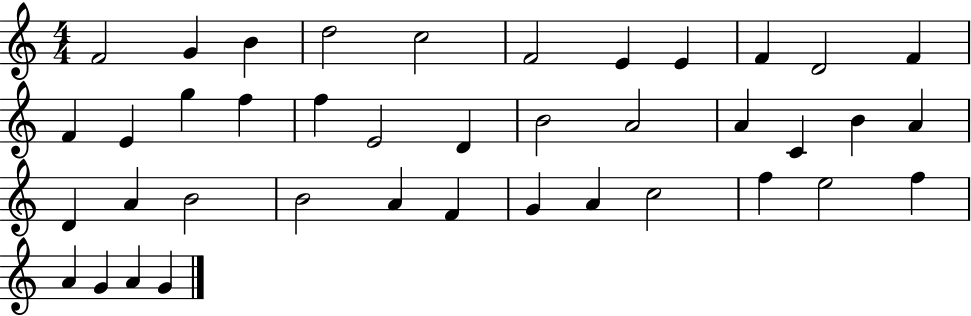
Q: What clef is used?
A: treble